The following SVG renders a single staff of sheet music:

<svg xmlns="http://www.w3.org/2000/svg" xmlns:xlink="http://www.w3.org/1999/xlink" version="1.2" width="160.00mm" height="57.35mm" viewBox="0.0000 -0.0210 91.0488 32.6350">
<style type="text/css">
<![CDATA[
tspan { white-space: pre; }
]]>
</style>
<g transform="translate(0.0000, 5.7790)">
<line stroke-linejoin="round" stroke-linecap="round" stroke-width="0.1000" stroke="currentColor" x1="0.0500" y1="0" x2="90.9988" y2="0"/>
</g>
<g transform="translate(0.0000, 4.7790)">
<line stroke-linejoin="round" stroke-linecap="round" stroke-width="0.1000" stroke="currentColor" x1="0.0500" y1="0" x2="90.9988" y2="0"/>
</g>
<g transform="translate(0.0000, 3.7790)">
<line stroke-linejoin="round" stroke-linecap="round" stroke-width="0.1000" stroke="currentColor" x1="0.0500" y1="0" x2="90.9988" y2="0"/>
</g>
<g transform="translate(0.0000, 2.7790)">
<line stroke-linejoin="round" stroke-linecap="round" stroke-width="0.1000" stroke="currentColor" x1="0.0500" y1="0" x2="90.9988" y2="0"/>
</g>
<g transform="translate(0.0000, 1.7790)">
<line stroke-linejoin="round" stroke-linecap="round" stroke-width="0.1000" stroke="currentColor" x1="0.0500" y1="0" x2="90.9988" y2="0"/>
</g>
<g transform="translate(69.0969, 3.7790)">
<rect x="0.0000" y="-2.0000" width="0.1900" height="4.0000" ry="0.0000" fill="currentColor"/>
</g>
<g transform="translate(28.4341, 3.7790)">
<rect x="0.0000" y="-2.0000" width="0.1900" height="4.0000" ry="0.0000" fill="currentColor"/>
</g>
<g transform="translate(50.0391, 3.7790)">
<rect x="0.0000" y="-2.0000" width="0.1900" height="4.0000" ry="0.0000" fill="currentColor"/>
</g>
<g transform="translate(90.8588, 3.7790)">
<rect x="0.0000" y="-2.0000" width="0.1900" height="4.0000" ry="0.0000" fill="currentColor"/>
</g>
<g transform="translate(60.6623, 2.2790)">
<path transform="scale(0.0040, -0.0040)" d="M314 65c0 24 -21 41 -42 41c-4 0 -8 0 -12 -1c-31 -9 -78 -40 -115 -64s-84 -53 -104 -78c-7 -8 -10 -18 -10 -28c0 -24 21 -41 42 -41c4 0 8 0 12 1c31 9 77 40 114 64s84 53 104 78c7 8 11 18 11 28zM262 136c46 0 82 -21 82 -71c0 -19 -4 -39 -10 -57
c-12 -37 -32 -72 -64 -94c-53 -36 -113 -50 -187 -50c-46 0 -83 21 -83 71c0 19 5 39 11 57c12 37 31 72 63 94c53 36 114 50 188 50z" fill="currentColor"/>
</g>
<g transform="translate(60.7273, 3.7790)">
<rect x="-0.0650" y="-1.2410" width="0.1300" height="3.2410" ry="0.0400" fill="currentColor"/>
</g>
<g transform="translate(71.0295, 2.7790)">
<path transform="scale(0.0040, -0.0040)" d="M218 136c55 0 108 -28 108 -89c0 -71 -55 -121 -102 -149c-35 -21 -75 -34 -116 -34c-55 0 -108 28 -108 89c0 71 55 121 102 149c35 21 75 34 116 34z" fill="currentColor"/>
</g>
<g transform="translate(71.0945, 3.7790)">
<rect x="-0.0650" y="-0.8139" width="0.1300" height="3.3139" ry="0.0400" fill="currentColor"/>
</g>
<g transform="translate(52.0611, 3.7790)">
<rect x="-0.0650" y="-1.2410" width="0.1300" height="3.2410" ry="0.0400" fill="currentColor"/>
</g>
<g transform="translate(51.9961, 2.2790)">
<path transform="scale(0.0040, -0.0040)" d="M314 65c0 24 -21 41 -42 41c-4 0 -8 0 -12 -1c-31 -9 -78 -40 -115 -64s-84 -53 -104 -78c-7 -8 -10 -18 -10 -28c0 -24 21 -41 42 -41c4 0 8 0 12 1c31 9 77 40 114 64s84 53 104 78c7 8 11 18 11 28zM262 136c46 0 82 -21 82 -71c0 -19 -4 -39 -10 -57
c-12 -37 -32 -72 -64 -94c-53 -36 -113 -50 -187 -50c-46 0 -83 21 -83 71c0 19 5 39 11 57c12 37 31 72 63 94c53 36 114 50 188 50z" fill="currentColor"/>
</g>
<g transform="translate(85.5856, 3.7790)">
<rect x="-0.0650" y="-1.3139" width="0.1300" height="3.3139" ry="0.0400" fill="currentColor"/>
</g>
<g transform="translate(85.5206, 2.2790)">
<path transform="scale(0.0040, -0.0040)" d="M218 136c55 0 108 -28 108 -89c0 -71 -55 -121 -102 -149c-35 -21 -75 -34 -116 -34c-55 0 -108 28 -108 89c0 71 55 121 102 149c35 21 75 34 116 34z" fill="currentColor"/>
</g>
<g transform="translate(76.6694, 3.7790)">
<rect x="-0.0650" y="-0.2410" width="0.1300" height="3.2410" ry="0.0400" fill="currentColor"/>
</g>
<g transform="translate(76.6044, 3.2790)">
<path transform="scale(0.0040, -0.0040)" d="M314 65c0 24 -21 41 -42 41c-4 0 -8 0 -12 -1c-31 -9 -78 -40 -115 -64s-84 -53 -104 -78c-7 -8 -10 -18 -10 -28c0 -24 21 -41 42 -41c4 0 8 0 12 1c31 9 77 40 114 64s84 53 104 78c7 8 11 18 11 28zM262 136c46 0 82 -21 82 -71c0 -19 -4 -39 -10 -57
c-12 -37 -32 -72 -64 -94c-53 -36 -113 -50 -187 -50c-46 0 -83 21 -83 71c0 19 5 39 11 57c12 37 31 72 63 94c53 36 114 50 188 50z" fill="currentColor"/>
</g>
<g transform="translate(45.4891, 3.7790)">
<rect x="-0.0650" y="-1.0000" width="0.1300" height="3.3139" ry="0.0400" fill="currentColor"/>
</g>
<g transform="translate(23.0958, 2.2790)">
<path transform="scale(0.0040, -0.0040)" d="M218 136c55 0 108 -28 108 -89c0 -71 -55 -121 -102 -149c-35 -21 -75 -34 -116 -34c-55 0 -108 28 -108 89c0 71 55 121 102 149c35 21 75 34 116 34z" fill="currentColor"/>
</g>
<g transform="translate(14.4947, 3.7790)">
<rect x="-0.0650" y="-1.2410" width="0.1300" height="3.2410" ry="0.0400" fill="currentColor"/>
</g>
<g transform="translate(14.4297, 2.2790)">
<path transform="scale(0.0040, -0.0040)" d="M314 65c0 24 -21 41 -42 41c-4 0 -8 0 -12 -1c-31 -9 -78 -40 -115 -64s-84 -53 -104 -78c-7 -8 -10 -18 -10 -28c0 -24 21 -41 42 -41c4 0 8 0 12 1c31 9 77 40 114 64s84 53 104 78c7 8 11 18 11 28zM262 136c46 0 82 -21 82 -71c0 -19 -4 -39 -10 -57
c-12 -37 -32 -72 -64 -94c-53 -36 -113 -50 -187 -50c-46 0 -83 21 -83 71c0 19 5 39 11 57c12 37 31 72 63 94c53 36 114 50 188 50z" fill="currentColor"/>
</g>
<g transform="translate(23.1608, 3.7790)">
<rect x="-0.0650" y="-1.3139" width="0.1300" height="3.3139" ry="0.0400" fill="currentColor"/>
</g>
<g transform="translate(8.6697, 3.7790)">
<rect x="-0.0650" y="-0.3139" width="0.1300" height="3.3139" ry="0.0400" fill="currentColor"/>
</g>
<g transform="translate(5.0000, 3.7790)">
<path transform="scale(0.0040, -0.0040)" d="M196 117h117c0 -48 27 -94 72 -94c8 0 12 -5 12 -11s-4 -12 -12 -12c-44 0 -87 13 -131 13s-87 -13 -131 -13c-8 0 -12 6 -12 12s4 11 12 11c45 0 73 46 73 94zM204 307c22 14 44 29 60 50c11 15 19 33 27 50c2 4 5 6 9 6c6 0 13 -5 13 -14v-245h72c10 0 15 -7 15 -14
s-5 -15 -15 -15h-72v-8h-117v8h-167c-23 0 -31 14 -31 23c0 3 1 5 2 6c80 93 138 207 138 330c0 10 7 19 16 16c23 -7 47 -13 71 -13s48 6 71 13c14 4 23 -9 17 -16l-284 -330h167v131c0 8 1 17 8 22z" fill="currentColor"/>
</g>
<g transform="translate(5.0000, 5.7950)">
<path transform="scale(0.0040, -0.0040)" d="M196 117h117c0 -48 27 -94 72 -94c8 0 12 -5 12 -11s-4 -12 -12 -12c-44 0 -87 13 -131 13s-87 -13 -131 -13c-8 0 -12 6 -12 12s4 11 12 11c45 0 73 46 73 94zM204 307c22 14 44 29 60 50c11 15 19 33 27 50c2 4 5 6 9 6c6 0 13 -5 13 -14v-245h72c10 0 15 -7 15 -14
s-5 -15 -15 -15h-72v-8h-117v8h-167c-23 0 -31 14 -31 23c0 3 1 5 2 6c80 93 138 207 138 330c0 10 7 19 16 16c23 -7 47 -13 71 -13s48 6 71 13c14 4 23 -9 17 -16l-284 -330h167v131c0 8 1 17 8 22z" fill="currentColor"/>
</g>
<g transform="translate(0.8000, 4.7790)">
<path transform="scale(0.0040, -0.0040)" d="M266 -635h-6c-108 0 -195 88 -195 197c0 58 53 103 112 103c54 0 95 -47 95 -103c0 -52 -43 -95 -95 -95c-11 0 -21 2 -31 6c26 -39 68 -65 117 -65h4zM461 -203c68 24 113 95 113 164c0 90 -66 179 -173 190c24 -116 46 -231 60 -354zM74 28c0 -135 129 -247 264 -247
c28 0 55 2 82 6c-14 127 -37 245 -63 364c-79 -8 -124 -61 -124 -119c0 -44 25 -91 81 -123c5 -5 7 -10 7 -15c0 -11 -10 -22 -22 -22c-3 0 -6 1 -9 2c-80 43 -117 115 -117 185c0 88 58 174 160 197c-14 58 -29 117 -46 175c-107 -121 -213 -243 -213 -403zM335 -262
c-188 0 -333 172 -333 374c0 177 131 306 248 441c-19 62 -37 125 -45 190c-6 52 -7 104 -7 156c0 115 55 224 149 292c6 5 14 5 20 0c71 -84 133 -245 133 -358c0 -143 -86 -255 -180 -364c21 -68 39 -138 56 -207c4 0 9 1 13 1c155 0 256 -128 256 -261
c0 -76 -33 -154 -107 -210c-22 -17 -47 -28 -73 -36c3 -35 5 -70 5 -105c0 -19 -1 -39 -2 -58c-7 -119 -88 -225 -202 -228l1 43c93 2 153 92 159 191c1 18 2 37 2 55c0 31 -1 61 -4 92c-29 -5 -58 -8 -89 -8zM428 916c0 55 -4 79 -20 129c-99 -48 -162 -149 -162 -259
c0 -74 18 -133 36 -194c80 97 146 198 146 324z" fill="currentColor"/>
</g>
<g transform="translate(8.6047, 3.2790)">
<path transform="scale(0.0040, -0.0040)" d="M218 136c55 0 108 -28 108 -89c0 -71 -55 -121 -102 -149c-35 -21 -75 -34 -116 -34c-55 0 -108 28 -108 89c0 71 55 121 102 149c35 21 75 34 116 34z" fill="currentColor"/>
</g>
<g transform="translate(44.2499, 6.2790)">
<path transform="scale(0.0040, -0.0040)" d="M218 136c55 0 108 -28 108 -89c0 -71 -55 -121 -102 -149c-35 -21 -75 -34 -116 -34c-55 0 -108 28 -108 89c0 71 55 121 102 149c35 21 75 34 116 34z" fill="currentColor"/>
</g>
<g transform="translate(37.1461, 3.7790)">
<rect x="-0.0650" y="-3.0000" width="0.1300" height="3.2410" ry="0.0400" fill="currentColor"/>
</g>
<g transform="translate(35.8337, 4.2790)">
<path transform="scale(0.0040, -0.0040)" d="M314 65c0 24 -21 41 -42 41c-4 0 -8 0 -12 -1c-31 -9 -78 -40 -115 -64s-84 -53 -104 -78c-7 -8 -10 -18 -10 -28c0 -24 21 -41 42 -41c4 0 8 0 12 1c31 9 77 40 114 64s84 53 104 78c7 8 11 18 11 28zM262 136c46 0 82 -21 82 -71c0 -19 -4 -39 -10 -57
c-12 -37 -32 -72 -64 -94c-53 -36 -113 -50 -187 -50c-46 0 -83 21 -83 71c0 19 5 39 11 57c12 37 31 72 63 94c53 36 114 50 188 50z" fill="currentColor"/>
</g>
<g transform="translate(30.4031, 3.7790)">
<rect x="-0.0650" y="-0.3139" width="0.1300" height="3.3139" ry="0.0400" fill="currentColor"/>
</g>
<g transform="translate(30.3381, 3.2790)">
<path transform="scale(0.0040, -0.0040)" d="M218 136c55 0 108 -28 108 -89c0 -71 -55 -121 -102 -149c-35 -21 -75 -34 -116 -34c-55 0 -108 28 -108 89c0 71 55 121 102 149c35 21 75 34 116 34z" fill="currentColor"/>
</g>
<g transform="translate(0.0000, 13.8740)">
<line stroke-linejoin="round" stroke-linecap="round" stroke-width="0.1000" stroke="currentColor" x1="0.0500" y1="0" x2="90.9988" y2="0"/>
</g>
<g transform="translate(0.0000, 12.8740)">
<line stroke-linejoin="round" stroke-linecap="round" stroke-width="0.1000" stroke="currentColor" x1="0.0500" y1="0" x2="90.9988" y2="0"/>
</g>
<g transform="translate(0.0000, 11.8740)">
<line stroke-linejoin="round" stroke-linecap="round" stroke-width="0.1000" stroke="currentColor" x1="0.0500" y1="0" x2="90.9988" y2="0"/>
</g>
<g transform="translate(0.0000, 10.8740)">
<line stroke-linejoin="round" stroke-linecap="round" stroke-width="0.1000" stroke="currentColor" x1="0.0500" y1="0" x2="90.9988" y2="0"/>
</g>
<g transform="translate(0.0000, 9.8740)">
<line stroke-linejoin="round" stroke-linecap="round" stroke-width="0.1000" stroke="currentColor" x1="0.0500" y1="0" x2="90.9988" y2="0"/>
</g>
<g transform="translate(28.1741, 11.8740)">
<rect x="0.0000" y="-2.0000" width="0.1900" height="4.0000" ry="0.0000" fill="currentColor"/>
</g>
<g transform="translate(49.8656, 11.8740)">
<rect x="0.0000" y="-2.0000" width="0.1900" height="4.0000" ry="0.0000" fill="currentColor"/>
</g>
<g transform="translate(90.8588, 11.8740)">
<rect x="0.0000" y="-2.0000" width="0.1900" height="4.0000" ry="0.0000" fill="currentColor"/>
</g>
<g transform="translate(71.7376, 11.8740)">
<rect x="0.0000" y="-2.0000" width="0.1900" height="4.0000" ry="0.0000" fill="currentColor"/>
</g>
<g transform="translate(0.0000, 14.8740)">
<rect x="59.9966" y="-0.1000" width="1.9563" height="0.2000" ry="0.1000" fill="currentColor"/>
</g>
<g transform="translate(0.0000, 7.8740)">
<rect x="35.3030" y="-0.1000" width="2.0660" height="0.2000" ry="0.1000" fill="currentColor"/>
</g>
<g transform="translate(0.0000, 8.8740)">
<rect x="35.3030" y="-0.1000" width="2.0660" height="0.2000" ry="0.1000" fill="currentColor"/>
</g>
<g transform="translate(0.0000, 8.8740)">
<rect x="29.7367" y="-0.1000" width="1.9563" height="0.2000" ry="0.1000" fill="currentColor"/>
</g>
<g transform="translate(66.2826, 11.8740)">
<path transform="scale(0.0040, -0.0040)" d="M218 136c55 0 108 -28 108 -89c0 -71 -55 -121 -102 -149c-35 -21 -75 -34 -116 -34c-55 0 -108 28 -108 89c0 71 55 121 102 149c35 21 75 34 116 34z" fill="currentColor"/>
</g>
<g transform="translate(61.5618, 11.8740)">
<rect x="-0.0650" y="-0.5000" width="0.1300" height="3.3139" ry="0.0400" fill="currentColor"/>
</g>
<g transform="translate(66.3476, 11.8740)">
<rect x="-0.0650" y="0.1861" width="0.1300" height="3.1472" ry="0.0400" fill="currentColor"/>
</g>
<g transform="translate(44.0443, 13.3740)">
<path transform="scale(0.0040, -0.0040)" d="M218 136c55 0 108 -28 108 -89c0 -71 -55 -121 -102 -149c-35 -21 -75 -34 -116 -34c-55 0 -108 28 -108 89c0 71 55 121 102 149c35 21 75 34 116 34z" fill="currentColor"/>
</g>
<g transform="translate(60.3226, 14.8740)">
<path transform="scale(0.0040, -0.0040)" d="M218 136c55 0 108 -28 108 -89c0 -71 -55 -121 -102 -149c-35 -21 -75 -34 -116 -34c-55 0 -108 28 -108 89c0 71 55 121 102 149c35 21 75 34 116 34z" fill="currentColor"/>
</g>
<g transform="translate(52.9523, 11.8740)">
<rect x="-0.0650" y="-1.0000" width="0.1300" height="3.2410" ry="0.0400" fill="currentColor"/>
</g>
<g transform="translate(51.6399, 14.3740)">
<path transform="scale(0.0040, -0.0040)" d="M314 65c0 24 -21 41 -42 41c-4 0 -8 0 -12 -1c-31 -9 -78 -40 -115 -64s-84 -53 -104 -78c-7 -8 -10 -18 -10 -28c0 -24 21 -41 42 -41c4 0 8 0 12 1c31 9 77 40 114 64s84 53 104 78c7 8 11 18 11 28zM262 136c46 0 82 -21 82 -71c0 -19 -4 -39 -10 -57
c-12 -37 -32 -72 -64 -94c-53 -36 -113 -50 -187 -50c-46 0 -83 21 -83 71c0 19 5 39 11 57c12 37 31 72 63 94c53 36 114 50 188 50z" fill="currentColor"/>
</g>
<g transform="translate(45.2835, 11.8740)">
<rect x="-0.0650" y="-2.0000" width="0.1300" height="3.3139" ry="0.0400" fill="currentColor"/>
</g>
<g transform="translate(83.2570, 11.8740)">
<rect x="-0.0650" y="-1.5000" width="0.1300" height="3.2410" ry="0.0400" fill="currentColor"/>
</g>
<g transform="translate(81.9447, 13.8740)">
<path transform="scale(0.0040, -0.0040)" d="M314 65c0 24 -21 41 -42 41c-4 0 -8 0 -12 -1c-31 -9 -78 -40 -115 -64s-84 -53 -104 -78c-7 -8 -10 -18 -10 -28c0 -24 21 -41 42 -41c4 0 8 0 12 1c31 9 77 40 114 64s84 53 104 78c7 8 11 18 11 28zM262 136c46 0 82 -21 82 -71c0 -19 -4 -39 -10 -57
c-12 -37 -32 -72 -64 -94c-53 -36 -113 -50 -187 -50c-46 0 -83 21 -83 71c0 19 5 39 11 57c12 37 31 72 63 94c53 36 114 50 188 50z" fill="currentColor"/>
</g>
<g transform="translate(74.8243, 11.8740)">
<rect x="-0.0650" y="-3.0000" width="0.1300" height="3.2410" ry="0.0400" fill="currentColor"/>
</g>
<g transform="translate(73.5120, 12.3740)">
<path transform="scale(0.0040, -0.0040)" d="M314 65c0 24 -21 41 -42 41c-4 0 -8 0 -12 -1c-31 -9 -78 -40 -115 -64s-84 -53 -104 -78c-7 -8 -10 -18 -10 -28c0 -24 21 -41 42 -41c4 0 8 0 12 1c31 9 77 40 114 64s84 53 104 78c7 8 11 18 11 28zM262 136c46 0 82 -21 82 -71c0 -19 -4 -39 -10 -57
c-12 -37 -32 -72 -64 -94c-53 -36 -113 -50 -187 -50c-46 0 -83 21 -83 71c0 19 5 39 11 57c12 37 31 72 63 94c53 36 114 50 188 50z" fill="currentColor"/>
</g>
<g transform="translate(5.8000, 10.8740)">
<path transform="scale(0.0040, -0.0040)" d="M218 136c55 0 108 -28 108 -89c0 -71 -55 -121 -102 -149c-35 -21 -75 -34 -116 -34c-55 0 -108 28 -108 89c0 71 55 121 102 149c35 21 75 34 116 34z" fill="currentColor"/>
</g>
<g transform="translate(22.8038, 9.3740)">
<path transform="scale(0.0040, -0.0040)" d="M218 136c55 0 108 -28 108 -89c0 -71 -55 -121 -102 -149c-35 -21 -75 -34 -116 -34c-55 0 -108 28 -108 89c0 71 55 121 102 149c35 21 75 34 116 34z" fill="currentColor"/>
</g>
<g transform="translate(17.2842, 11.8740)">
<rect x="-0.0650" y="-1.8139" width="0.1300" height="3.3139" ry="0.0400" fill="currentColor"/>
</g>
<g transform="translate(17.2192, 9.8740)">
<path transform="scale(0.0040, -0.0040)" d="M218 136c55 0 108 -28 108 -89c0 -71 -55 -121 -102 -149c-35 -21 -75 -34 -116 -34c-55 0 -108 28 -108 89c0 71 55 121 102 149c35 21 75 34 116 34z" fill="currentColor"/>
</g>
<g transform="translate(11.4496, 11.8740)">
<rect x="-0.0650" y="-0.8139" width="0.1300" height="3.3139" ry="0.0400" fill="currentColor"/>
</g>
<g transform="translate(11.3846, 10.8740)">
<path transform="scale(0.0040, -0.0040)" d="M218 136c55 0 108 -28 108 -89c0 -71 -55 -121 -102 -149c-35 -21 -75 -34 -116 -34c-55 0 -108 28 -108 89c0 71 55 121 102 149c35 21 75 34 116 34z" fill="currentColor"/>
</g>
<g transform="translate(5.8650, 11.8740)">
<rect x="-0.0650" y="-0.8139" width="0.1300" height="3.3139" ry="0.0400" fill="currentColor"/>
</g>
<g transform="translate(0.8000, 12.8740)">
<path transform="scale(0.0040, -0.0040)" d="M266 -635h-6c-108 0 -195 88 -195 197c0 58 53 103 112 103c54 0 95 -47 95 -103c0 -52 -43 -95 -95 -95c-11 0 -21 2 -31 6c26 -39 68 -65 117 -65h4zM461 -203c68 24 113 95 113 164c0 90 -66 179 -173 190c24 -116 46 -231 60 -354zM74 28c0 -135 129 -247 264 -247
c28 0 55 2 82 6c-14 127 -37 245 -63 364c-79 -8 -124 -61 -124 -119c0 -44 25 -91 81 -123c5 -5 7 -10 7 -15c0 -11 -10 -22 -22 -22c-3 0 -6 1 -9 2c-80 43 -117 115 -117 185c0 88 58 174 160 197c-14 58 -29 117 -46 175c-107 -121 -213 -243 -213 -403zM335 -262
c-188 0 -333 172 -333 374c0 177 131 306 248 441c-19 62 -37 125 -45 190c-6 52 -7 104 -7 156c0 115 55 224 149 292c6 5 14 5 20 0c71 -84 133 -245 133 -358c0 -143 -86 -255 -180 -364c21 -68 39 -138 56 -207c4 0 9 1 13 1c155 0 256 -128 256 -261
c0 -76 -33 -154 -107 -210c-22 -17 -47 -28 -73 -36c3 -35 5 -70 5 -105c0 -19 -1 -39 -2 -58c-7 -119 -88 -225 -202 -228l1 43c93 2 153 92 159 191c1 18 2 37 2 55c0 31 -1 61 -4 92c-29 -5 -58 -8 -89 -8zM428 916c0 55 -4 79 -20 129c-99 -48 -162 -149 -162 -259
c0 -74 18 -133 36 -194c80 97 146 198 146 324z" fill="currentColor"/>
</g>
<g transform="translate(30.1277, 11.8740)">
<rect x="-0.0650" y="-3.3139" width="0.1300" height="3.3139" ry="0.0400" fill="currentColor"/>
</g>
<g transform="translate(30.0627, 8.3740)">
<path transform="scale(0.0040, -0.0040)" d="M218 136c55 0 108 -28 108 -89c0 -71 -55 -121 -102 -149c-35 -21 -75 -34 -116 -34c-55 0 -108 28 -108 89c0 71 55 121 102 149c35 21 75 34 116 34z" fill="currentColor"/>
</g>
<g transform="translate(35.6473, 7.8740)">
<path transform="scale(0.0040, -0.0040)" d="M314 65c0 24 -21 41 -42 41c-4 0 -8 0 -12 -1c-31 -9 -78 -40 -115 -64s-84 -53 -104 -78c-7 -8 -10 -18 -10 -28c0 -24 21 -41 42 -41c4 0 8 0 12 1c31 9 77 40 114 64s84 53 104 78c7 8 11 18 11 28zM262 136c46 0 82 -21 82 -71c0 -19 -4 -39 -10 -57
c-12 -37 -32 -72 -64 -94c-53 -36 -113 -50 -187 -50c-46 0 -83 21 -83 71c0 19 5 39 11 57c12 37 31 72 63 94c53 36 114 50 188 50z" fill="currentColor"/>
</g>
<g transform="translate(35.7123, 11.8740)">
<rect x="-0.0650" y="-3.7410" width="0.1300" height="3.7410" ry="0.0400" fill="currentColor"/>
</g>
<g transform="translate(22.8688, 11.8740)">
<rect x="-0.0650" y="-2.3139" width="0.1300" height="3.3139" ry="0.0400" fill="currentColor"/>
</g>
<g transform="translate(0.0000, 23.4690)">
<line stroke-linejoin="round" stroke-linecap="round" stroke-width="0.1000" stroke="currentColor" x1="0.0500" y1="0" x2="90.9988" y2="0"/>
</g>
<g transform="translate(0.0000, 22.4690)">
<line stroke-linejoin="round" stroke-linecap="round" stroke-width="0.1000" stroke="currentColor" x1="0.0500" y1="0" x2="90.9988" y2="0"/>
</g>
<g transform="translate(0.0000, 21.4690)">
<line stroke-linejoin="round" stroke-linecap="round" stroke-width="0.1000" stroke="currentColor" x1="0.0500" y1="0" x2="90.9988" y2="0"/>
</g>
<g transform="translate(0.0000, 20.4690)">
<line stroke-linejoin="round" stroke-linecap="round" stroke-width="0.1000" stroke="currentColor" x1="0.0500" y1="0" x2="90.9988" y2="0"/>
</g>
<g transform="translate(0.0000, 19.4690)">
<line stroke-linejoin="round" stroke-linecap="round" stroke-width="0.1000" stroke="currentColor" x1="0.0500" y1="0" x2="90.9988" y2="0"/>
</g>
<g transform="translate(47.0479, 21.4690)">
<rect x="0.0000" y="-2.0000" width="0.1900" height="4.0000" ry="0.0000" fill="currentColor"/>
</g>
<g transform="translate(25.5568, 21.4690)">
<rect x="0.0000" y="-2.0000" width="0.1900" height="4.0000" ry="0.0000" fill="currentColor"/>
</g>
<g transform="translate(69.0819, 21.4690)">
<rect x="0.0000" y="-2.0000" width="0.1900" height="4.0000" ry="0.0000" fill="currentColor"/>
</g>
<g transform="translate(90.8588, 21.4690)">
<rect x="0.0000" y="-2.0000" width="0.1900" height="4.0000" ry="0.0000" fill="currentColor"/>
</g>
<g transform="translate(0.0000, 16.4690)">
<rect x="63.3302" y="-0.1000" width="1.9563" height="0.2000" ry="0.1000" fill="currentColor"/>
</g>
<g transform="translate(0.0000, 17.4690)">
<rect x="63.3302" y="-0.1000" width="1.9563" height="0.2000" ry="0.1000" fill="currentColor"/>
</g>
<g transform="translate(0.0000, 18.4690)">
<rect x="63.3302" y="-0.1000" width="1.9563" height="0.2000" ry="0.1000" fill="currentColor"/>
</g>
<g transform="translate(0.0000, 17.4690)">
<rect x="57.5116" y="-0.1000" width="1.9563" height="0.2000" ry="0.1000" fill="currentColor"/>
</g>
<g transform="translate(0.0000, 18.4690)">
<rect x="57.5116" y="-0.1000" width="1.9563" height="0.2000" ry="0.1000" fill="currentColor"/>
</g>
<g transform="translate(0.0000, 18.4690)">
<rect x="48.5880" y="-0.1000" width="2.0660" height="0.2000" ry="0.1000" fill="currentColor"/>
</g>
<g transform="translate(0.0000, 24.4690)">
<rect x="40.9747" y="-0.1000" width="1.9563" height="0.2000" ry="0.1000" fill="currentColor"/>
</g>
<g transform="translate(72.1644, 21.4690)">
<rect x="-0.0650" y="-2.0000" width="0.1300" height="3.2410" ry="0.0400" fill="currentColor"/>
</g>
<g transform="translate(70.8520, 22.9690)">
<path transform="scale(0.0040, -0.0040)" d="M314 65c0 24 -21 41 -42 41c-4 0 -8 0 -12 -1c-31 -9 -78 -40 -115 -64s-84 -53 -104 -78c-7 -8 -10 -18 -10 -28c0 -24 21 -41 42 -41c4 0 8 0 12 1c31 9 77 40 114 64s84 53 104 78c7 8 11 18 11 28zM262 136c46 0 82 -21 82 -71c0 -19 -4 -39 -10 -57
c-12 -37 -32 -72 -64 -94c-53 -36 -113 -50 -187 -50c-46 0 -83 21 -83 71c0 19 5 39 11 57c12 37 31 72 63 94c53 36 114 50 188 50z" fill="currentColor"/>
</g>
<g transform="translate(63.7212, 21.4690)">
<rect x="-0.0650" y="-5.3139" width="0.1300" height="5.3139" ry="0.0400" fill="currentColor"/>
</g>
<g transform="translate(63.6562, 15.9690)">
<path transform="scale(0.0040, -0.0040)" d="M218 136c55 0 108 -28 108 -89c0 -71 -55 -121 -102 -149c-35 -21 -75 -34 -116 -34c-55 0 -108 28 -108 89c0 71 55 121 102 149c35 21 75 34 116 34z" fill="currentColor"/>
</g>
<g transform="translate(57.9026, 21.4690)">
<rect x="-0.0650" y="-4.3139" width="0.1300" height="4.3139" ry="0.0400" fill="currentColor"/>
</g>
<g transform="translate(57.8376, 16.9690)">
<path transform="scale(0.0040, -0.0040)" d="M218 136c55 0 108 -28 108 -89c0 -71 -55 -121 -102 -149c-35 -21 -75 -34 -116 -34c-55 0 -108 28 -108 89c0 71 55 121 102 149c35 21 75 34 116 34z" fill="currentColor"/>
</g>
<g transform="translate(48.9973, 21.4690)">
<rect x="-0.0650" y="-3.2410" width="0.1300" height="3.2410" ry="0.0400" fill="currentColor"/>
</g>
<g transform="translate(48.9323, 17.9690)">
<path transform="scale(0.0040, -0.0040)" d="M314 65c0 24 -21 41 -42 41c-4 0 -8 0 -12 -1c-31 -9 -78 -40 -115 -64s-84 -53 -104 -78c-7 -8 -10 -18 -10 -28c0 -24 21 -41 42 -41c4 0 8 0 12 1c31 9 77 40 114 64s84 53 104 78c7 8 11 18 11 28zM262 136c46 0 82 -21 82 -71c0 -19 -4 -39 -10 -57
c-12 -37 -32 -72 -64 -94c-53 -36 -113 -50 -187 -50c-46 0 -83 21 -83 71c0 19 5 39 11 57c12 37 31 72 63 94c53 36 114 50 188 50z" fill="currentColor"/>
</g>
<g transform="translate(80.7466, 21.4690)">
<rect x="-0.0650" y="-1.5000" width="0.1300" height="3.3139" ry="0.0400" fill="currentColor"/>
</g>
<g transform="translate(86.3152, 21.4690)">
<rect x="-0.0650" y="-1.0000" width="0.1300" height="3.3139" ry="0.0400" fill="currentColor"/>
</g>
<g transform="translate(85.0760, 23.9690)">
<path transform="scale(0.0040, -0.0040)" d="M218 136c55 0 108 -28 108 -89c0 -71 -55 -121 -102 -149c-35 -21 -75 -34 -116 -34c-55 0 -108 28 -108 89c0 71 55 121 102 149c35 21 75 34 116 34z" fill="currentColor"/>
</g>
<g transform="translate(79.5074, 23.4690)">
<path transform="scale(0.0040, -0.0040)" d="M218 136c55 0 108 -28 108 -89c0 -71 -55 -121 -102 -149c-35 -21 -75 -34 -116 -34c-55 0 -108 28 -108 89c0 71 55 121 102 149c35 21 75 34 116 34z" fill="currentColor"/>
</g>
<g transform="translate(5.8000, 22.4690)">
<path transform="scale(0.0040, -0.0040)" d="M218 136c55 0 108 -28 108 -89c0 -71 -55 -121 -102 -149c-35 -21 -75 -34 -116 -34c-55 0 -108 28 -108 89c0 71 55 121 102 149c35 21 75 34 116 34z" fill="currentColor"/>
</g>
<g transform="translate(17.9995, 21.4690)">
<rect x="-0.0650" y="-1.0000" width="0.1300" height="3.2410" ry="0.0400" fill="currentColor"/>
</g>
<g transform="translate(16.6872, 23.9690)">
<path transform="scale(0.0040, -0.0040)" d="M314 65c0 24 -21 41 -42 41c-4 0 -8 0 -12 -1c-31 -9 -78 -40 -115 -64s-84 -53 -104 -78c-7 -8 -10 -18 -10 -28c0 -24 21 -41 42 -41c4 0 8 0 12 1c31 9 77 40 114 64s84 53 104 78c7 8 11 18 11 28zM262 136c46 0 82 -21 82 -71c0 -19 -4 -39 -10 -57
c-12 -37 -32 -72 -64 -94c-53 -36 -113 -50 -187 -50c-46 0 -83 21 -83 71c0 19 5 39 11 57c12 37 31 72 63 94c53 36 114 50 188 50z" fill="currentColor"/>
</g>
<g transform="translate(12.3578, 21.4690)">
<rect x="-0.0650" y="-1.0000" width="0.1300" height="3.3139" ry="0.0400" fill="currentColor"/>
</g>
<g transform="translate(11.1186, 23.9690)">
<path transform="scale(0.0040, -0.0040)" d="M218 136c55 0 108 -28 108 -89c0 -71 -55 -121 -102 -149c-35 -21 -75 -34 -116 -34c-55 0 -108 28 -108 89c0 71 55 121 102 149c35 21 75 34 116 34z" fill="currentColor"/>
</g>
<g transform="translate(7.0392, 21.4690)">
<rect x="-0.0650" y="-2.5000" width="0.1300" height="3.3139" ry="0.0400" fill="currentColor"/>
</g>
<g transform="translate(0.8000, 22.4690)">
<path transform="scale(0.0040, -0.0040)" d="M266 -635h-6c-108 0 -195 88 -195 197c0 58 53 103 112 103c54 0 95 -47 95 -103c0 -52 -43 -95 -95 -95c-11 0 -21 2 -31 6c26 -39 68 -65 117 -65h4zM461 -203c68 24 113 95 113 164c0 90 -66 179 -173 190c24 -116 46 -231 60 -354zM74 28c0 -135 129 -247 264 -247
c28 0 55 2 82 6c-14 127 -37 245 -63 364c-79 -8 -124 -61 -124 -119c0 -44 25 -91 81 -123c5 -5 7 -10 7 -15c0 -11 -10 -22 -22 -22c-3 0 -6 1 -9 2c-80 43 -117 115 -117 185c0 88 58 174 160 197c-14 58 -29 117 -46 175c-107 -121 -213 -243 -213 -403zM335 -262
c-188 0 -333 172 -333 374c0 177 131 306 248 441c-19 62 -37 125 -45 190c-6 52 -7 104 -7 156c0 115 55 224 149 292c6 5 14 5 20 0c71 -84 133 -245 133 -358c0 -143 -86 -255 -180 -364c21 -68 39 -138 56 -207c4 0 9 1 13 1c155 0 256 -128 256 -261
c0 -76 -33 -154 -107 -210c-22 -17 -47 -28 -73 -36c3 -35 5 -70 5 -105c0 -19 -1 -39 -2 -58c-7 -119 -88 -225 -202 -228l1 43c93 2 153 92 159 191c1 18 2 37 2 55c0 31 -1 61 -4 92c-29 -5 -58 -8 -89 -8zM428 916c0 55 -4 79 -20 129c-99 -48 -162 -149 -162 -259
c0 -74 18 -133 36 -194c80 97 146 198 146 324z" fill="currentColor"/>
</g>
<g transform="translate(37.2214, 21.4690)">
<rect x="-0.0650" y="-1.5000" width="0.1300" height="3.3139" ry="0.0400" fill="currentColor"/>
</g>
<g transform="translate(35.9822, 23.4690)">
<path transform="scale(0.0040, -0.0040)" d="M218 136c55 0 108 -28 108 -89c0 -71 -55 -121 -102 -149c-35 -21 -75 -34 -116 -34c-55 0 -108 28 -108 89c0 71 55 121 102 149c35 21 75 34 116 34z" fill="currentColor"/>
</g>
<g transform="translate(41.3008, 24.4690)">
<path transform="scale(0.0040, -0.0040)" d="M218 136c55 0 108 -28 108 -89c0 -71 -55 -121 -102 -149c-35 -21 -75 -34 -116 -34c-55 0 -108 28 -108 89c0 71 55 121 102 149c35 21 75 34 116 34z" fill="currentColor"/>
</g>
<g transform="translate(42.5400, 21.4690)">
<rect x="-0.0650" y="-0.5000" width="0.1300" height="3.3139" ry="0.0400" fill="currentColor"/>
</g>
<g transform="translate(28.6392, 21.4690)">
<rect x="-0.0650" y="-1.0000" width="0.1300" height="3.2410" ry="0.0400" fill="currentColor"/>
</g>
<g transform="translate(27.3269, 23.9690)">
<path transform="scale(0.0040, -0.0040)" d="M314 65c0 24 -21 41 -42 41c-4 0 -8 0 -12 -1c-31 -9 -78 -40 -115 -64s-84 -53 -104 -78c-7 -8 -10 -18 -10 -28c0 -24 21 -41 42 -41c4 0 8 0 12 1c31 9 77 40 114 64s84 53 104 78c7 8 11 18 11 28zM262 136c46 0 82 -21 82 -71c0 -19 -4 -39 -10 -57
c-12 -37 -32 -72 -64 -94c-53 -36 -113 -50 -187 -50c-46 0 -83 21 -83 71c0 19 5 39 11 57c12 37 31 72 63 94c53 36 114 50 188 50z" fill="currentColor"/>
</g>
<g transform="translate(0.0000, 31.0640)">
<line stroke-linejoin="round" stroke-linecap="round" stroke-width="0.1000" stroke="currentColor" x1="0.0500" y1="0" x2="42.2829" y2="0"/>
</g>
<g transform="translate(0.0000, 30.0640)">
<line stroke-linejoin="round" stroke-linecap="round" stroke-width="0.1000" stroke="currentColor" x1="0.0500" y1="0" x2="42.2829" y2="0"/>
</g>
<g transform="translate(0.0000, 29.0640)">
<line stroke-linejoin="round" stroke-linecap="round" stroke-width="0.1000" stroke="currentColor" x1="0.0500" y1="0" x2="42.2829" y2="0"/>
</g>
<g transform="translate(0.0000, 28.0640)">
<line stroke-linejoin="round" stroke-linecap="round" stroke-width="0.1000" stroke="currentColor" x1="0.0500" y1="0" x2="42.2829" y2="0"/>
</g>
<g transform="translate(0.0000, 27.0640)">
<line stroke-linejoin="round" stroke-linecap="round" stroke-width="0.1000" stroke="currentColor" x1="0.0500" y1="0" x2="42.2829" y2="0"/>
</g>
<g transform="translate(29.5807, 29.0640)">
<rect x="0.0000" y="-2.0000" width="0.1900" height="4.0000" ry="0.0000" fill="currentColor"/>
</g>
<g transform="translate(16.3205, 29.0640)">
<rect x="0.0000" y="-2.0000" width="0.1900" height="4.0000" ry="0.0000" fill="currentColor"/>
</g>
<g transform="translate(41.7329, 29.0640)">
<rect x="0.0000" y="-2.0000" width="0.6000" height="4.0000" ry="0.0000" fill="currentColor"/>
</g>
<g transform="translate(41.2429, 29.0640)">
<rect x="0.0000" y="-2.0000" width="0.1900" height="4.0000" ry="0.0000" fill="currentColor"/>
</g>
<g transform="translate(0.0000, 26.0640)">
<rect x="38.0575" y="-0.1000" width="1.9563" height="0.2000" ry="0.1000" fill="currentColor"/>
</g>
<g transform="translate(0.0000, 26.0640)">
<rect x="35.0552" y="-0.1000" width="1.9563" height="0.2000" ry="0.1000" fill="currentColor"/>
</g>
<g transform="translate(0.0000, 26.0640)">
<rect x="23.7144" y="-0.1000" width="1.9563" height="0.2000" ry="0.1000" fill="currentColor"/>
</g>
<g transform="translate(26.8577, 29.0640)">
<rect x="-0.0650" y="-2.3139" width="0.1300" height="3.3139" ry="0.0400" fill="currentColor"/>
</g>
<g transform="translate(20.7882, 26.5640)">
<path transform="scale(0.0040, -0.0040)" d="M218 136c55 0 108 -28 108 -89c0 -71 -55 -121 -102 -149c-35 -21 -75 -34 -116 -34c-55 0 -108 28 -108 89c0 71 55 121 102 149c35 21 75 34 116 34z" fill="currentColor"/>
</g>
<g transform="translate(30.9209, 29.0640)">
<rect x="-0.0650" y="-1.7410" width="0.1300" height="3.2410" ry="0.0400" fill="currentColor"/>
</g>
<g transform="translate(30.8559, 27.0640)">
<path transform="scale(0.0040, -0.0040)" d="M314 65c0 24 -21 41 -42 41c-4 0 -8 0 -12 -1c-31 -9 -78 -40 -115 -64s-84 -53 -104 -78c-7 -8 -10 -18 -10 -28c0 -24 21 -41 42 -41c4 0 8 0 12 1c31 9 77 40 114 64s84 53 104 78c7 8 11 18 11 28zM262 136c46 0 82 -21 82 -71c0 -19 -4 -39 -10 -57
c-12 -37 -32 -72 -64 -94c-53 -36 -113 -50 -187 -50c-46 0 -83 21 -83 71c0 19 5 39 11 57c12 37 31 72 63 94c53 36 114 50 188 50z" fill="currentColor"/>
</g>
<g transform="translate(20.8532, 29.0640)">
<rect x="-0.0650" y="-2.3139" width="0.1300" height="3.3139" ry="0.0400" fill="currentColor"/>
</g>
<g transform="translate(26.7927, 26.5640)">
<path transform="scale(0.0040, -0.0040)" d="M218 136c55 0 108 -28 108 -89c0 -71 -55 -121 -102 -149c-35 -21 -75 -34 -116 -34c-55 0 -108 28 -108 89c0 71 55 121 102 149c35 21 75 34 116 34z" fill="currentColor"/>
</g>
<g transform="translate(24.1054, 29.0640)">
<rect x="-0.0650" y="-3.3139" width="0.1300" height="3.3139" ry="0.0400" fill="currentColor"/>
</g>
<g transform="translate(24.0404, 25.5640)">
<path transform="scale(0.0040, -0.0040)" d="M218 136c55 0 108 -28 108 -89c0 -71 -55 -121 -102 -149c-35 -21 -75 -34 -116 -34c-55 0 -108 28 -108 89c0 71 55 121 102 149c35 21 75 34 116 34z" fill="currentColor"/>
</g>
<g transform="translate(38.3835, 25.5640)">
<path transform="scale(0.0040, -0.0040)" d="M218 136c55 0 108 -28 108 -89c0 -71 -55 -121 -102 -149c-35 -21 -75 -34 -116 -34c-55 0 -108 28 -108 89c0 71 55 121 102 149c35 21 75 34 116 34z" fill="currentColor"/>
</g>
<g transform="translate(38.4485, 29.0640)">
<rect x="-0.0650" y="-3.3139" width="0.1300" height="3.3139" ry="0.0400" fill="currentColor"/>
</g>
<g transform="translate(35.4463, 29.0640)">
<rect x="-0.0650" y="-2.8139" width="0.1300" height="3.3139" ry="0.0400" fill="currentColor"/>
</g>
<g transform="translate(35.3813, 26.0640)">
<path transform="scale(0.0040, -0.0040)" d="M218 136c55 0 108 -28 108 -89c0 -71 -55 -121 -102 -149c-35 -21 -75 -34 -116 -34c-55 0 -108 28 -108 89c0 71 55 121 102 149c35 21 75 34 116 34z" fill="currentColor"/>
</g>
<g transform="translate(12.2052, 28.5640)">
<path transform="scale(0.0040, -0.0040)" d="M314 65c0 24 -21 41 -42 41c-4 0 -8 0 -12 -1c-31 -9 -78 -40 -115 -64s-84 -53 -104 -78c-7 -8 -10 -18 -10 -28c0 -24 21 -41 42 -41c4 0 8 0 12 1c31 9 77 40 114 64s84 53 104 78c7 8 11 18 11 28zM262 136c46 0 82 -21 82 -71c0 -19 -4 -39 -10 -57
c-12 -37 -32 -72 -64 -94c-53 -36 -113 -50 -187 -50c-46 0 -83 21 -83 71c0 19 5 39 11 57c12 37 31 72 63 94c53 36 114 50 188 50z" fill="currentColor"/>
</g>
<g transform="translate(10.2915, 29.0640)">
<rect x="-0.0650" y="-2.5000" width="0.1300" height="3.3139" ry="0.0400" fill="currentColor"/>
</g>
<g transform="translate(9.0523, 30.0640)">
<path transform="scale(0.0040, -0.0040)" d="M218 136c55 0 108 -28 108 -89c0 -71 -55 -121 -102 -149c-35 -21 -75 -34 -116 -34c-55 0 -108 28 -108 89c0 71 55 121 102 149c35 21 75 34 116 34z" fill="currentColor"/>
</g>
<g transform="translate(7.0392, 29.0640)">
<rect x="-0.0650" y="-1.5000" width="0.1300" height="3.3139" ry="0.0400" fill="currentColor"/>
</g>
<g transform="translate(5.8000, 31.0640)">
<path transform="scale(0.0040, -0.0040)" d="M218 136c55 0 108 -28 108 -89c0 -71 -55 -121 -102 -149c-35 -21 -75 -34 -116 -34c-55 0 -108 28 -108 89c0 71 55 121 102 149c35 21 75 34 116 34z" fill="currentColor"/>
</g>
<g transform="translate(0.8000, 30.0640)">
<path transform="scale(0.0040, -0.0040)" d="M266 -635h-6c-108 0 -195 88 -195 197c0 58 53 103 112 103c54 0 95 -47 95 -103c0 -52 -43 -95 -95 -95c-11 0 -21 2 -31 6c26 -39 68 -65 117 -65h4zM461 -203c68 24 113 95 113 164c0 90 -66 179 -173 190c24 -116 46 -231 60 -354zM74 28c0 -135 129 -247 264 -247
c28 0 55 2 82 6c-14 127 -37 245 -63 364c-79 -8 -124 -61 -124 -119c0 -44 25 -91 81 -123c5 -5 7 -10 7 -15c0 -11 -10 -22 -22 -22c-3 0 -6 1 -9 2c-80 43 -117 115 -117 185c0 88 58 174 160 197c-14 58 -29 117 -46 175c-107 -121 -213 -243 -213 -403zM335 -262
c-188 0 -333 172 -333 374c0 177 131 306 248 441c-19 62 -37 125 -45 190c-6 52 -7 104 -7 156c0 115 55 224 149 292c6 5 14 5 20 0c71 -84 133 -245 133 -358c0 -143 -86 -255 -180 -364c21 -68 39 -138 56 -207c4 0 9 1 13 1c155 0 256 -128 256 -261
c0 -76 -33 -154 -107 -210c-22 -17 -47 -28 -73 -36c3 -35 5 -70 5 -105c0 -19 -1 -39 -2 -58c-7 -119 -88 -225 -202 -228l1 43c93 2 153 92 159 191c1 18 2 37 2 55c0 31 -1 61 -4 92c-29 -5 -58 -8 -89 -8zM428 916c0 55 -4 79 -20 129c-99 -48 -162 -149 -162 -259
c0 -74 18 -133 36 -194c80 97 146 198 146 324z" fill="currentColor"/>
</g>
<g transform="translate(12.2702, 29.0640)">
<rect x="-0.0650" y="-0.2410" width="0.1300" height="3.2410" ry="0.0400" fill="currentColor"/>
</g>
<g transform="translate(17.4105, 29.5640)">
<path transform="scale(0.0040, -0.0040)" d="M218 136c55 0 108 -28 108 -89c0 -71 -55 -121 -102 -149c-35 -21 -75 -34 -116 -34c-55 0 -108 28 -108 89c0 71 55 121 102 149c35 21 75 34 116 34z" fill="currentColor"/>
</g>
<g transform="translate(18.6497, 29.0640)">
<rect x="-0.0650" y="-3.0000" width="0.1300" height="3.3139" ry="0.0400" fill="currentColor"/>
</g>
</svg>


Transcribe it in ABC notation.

X:1
T:
M:4/4
L:1/8
K:C
c2 e4 e2 | c2 A4 D2 | e4 e4 | d2 c4 e2 |
d2 d2 f2 g2 | b2 c'4 F2 | D4 C2 B2 | A4 E4 |
G2 D2 D4 | D4 E2 C2 | b4 d'2 f'2 | F4 E2 D2 |
E2 G2 c4 | A2 g2 b2 g2 | f4 a2 b2 |]